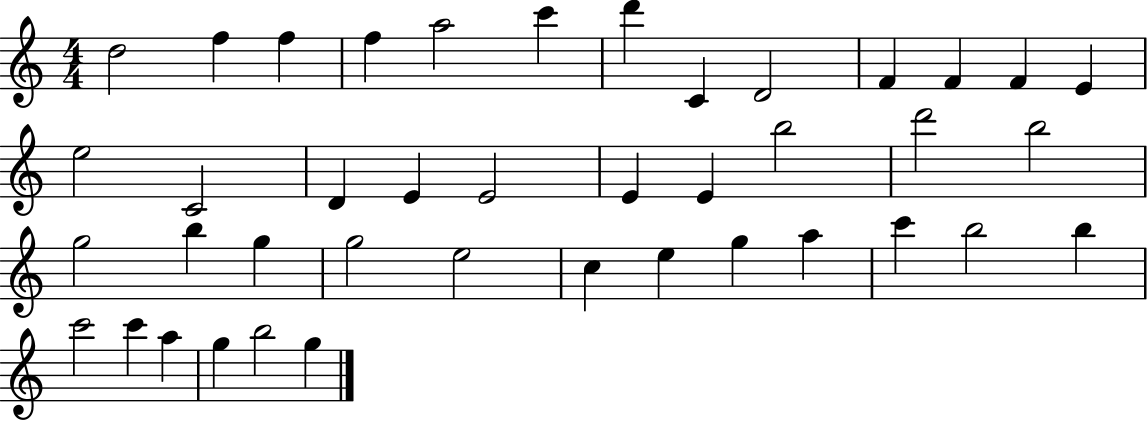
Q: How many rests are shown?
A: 0